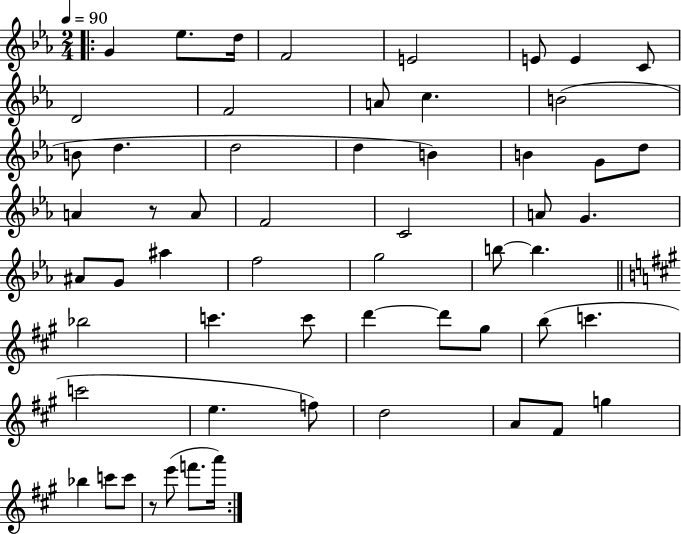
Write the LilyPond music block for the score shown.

{
  \clef treble
  \numericTimeSignature
  \time 2/4
  \key ees \major
  \tempo 4 = 90
  \repeat volta 2 { \bar ".|:" g'4 ees''8. d''16 | f'2 | e'2 | e'8 e'4 c'8 | \break d'2 | f'2 | a'8 c''4. | b'2( | \break b'8 d''4. | d''2 | d''4 b'4) | b'4 g'8 d''8 | \break a'4 r8 a'8 | f'2 | c'2 | a'8 g'4. | \break ais'8 g'8 ais''4 | f''2 | g''2 | b''8~ b''4. | \break \bar "||" \break \key a \major bes''2 | c'''4. c'''8 | d'''4~ d'''8 gis''8 | b''8( c'''4. | \break c'''2 | e''4. f''8) | d''2 | a'8 fis'8 g''4 | \break bes''4 c'''8 c'''8 | r8 e'''8( f'''8. a'''16) | }
}